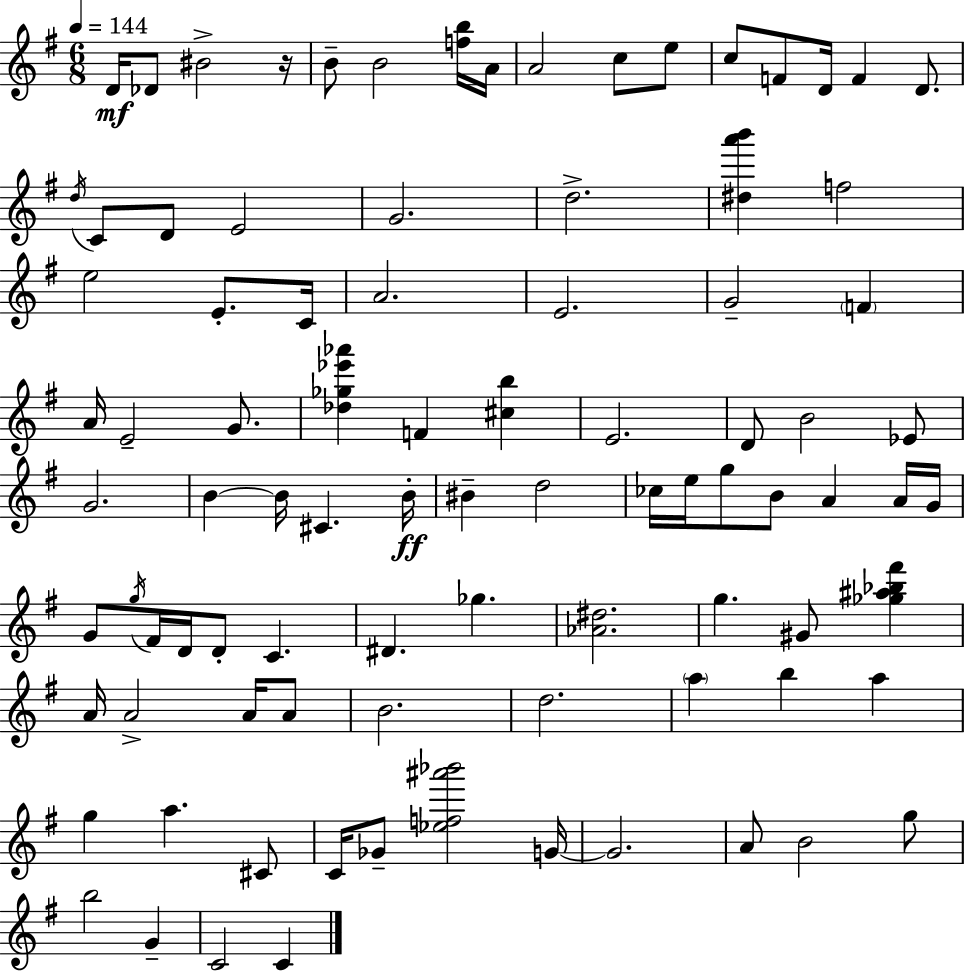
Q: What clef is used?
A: treble